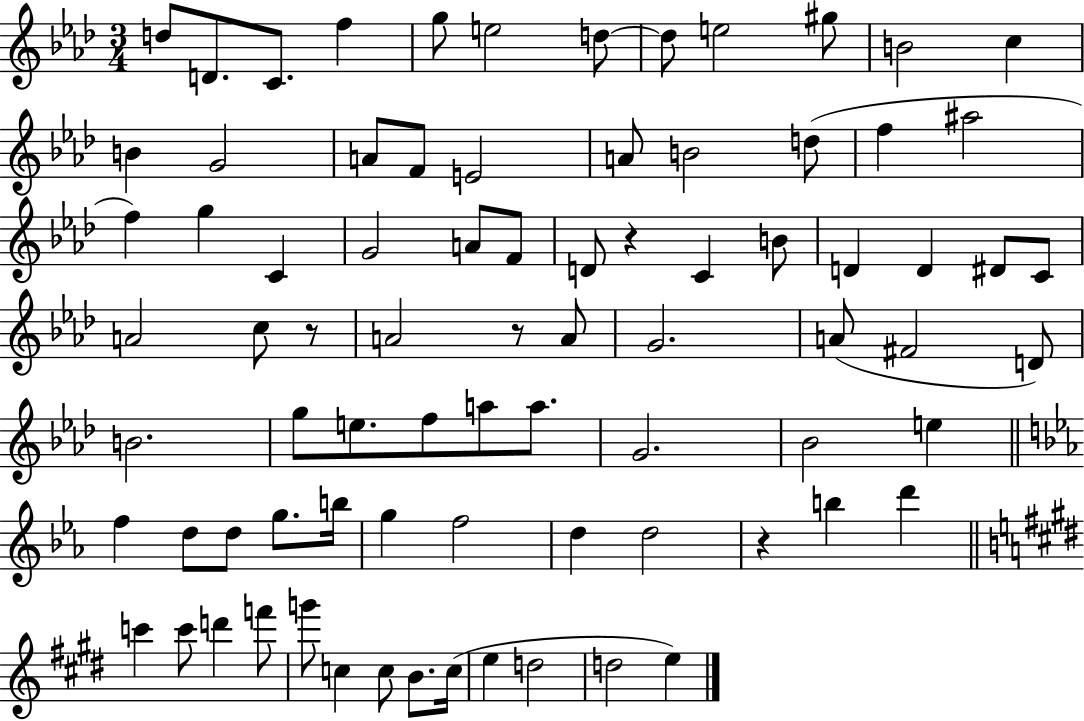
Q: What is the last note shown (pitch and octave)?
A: E5